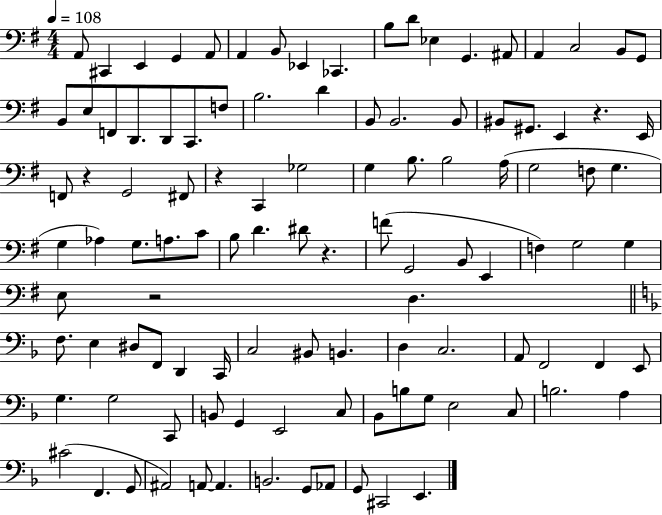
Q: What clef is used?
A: bass